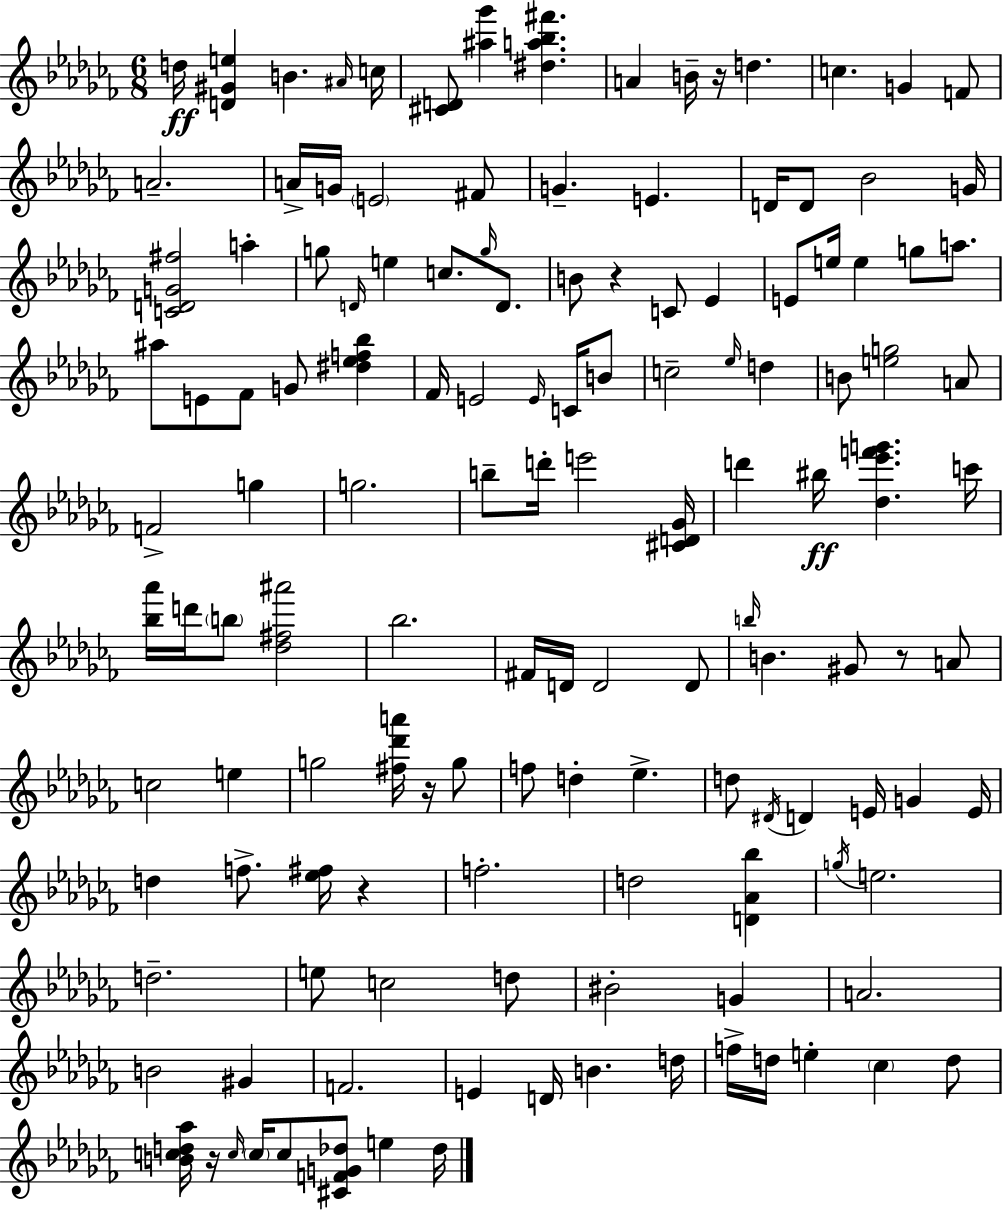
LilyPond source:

{
  \clef treble
  \numericTimeSignature
  \time 6/8
  \key aes \minor
  d''16\ff <d' gis' e''>4 b'4. \grace { ais'16 } c''16 | <cis' d'>8 <ais'' ges'''>4 <dis'' a'' bes'' fis'''>4. | a'4 b'16-- r16 d''4. | c''4. g'4 f'8 | \break a'2.-- | a'16-> g'16 \parenthesize e'2 fis'8 | g'4.-- e'4. | d'16 d'8 bes'2 g'16 | \break <c' d' g' fis''>2 a''4-. | g''8 \grace { d'16 } e''4 c''8. \grace { g''16 } d'8. | b'8 r4 c'8 ees'4 | e'8 e''16 e''4 g''8 a''8. | \break ais''8 e'8 fes'8 g'8 <dis'' ees'' f'' bes''>4 | fes'16 e'2 \grace { e'16 } c'16 b'8 | c''2-- \grace { ees''16 } d''4 | b'8 <e'' g''>2 a'8 | \break f'2-> g''4 | g''2. | b''8-- d'''16-. e'''2 <cis' d' ges'>16 | d'''4 bis''16\ff <des'' ees''' f''' g'''>4. c'''16 | \break <bes'' aes'''>16 d'''16 \parenthesize b''8 <des'' fis'' ais'''>2 | bes''2. | fis'16 d'16 d'2 d'8 | \grace { b''16 } b'4. gis'8 r8 a'8 | \break c''2 e''4 | g''2 <fis'' des''' a'''>16 r16 g''8 | f''8 d''4-. ees''4.-> | d''8 \acciaccatura { dis'16 } d'4 e'16 g'4 e'16 | \break d''4 f''8.-> <ees'' fis''>16 r4 | f''2.-. | d''2 <d' aes' bes''>4 | \acciaccatura { g''16 } e''2. | \break d''2.-- | e''8 c''2 d''8 | bis'2-. g'4 | a'2. | \break b'2 gis'4 | f'2. | e'4 d'16 b'4. d''16 | f''16-> d''16 e''4-. \parenthesize ces''4 d''8 | \break <b' c'' d'' aes''>16 r16 \grace { c''16 } \parenthesize c''16 c''8 <cis' f' g' des''>8 e''4 des''16 | \bar "|."
}